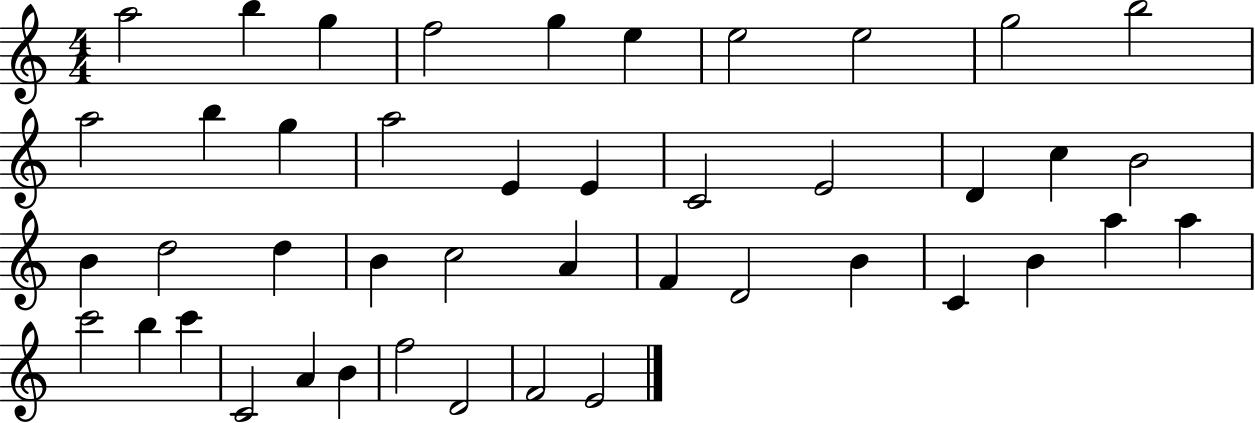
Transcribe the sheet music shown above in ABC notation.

X:1
T:
M:4/4
L:1/8
K:C
a4 b2 g2 | f4 g2 e2 | e4 e4 | g4 b4 |
a4 b2 g2 | a4 E2 E2 | C4 E4 | D2 c2 B4 |
B2 d4 d2 | B2 c4 A2 | F2 D4 B2 | C2 B2 a2 a2 |
c'4 b2 c'2 | C4 A2 B2 | f4 D4 | F4 E4 |]